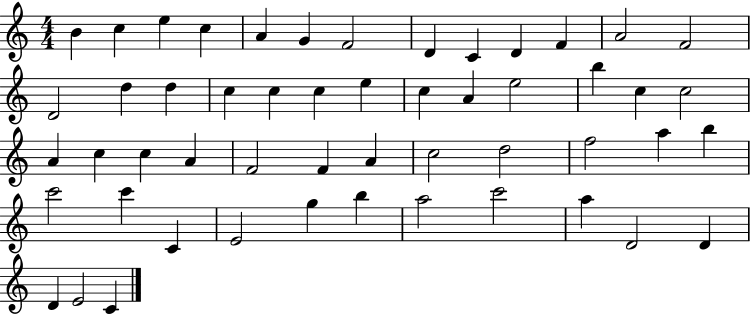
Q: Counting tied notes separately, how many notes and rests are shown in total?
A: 52